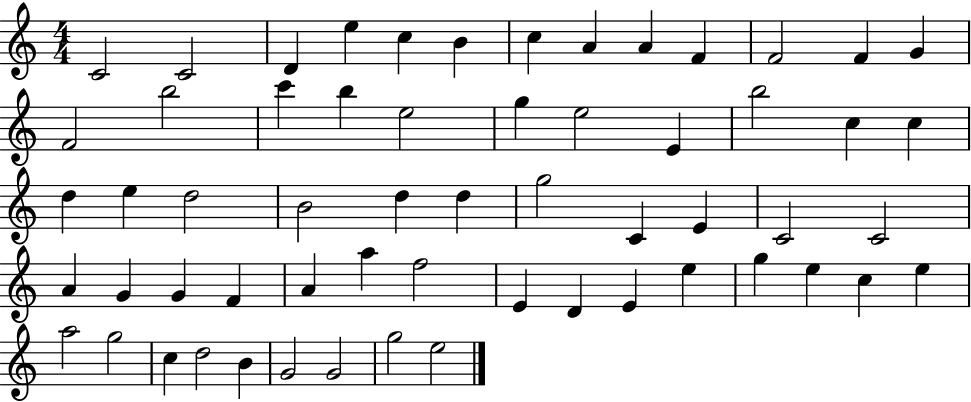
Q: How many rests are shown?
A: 0